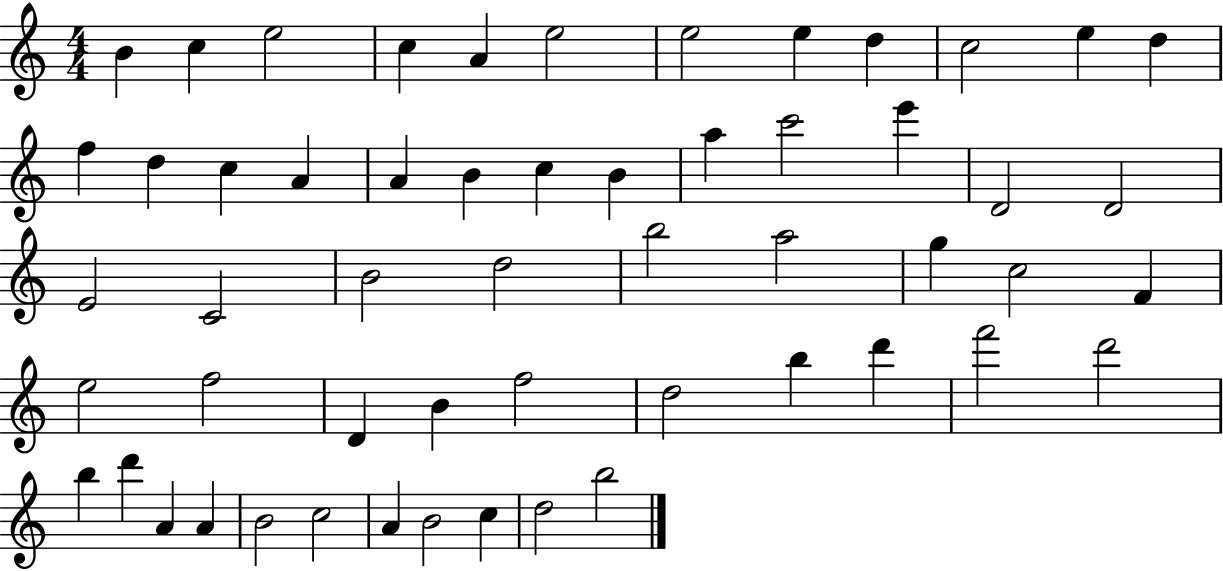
{
  \clef treble
  \numericTimeSignature
  \time 4/4
  \key c \major
  b'4 c''4 e''2 | c''4 a'4 e''2 | e''2 e''4 d''4 | c''2 e''4 d''4 | \break f''4 d''4 c''4 a'4 | a'4 b'4 c''4 b'4 | a''4 c'''2 e'''4 | d'2 d'2 | \break e'2 c'2 | b'2 d''2 | b''2 a''2 | g''4 c''2 f'4 | \break e''2 f''2 | d'4 b'4 f''2 | d''2 b''4 d'''4 | f'''2 d'''2 | \break b''4 d'''4 a'4 a'4 | b'2 c''2 | a'4 b'2 c''4 | d''2 b''2 | \break \bar "|."
}